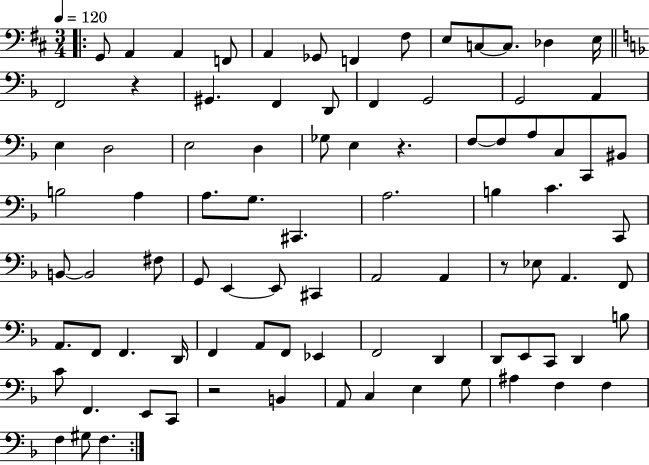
X:1
T:
M:3/4
L:1/8
Q:1/4=120
K:D clef=bass
|: G,, A,,2 A,,2 =F,, | A,,2 _G,, =F,,2 ^F, | E, =C,- =C,3/2 _D,2 E,/2 ||
K:Dm clef=bass
F,,4 z2 | ^G,,3 F,,2 D,, | F,,2 G,,4 | G,,4 A,,2 |
E,2 D,4 | E,4 D,2 | _G, E,2 z3 | F,- F, A, C, C,, ^B,, |
=B,4 A,2 | A,3/2 G,3/2 ^C,,3 | A,6 | =B,2 C3 C,, |
=B,,- =B,,4 ^F, | G,, E,,2- E,, ^C,,2 | A,,4 A,,2 | z _E, A,,3 F,, |
A,,3/2 F,, F,,3 D,,/2 | F,,2 A,, F,, _E,,2 | F,,4 D,,2 | D,, E,, C,, D,,2 =B, |
C F,,3 E,, C,, | z4 =B,,2 | A,, C,2 E,2 G, | ^A,2 F,2 F,2 |
F,2 ^G, F,3 :|